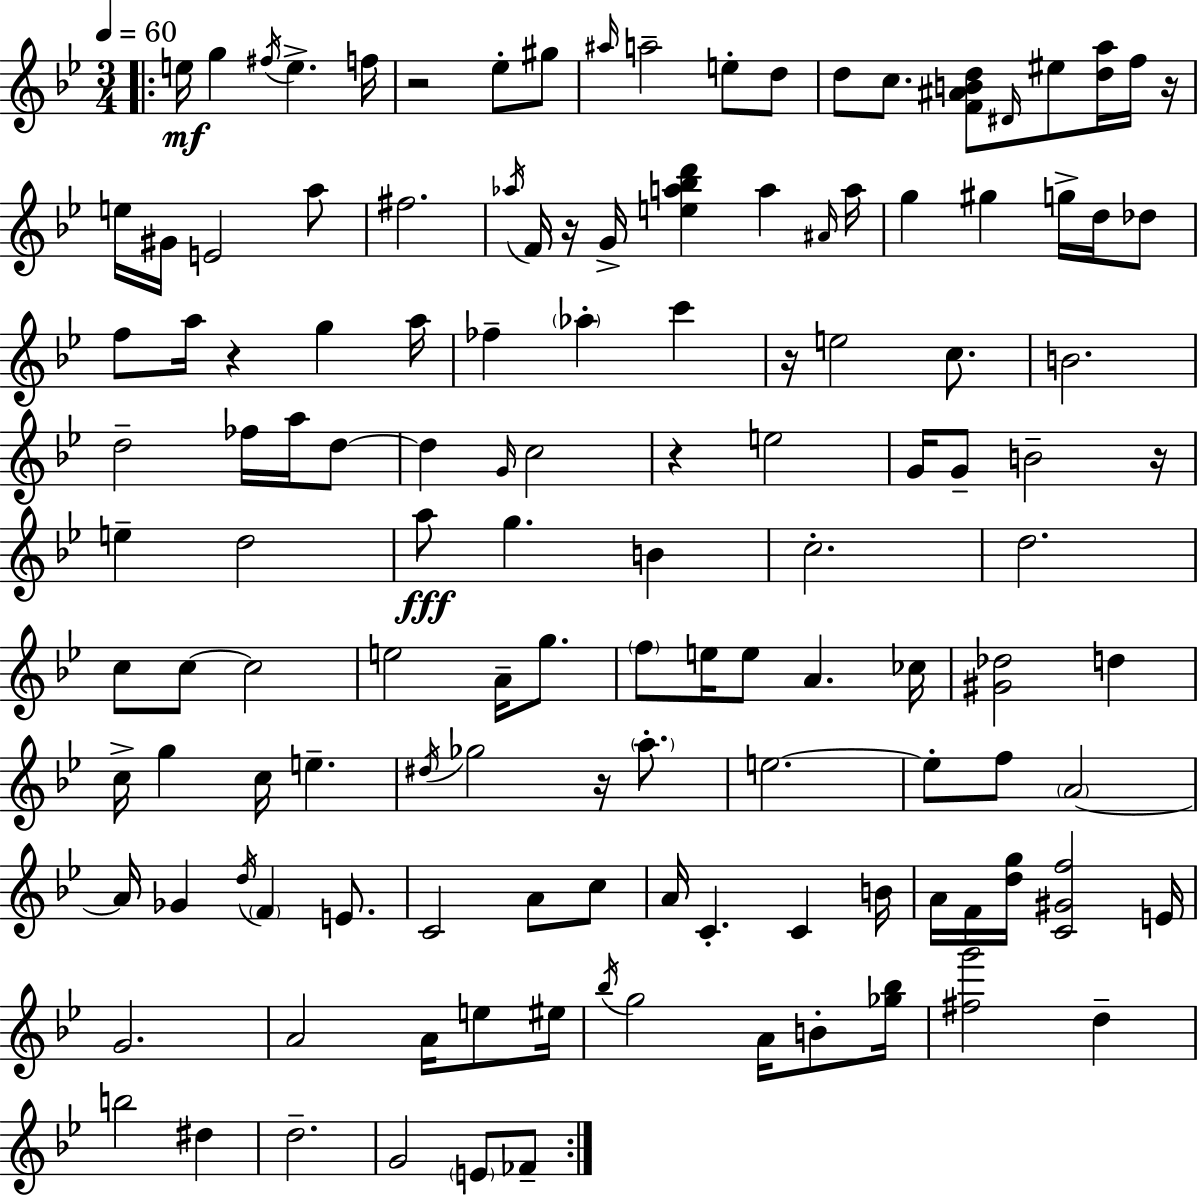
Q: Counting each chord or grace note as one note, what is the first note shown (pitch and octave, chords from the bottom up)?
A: E5